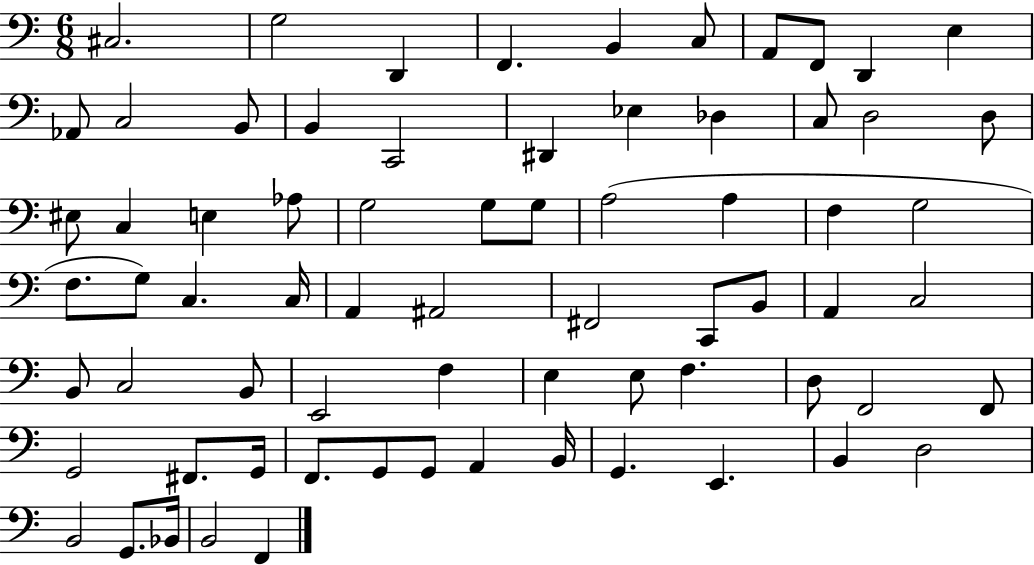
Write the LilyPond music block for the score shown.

{
  \clef bass
  \numericTimeSignature
  \time 6/8
  \key c \major
  cis2. | g2 d,4 | f,4. b,4 c8 | a,8 f,8 d,4 e4 | \break aes,8 c2 b,8 | b,4 c,2 | dis,4 ees4 des4 | c8 d2 d8 | \break eis8 c4 e4 aes8 | g2 g8 g8 | a2( a4 | f4 g2 | \break f8. g8) c4. c16 | a,4 ais,2 | fis,2 c,8 b,8 | a,4 c2 | \break b,8 c2 b,8 | e,2 f4 | e4 e8 f4. | d8 f,2 f,8 | \break g,2 fis,8. g,16 | f,8. g,8 g,8 a,4 b,16 | g,4. e,4. | b,4 d2 | \break b,2 g,8. bes,16 | b,2 f,4 | \bar "|."
}